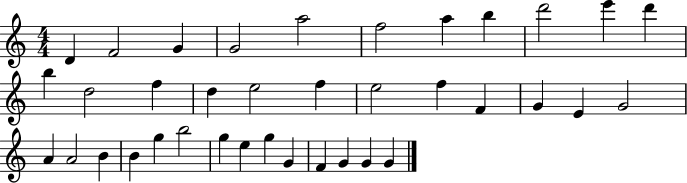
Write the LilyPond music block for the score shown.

{
  \clef treble
  \numericTimeSignature
  \time 4/4
  \key c \major
  d'4 f'2 g'4 | g'2 a''2 | f''2 a''4 b''4 | d'''2 e'''4 d'''4 | \break b''4 d''2 f''4 | d''4 e''2 f''4 | e''2 f''4 f'4 | g'4 e'4 g'2 | \break a'4 a'2 b'4 | b'4 g''4 b''2 | g''4 e''4 g''4 g'4 | f'4 g'4 g'4 g'4 | \break \bar "|."
}